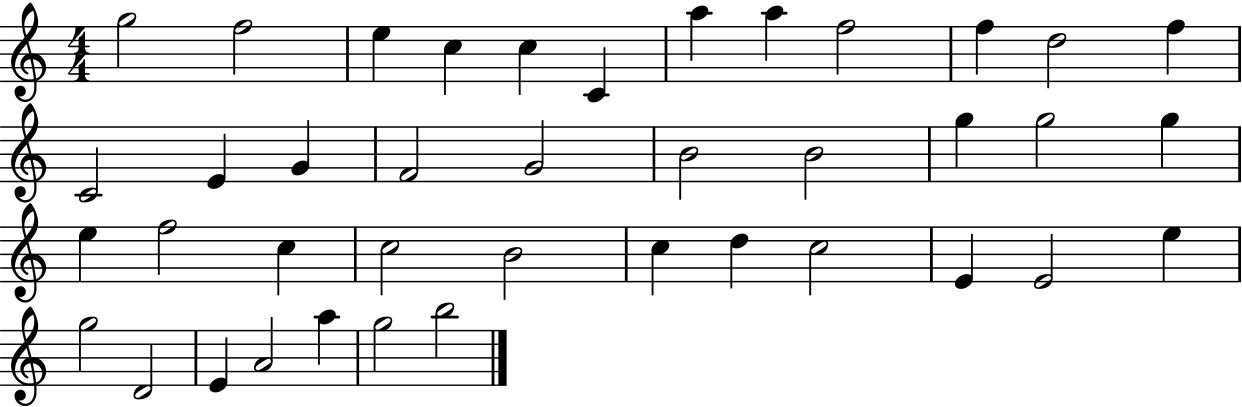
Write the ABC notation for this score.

X:1
T:
M:4/4
L:1/8
K:C
g4 f4 | e2 c2 c2 C2 | a2 a2 f4 | f2 d4 f2 |
C4 E2 G2 | F4 G4 | B4 B4 | g2 g4 g2 |
e2 f4 c2 | c4 B4 | c2 d2 c4 | E2 E4 e2 |
g4 D4 | E2 A4 a2 | g4 b4 |]